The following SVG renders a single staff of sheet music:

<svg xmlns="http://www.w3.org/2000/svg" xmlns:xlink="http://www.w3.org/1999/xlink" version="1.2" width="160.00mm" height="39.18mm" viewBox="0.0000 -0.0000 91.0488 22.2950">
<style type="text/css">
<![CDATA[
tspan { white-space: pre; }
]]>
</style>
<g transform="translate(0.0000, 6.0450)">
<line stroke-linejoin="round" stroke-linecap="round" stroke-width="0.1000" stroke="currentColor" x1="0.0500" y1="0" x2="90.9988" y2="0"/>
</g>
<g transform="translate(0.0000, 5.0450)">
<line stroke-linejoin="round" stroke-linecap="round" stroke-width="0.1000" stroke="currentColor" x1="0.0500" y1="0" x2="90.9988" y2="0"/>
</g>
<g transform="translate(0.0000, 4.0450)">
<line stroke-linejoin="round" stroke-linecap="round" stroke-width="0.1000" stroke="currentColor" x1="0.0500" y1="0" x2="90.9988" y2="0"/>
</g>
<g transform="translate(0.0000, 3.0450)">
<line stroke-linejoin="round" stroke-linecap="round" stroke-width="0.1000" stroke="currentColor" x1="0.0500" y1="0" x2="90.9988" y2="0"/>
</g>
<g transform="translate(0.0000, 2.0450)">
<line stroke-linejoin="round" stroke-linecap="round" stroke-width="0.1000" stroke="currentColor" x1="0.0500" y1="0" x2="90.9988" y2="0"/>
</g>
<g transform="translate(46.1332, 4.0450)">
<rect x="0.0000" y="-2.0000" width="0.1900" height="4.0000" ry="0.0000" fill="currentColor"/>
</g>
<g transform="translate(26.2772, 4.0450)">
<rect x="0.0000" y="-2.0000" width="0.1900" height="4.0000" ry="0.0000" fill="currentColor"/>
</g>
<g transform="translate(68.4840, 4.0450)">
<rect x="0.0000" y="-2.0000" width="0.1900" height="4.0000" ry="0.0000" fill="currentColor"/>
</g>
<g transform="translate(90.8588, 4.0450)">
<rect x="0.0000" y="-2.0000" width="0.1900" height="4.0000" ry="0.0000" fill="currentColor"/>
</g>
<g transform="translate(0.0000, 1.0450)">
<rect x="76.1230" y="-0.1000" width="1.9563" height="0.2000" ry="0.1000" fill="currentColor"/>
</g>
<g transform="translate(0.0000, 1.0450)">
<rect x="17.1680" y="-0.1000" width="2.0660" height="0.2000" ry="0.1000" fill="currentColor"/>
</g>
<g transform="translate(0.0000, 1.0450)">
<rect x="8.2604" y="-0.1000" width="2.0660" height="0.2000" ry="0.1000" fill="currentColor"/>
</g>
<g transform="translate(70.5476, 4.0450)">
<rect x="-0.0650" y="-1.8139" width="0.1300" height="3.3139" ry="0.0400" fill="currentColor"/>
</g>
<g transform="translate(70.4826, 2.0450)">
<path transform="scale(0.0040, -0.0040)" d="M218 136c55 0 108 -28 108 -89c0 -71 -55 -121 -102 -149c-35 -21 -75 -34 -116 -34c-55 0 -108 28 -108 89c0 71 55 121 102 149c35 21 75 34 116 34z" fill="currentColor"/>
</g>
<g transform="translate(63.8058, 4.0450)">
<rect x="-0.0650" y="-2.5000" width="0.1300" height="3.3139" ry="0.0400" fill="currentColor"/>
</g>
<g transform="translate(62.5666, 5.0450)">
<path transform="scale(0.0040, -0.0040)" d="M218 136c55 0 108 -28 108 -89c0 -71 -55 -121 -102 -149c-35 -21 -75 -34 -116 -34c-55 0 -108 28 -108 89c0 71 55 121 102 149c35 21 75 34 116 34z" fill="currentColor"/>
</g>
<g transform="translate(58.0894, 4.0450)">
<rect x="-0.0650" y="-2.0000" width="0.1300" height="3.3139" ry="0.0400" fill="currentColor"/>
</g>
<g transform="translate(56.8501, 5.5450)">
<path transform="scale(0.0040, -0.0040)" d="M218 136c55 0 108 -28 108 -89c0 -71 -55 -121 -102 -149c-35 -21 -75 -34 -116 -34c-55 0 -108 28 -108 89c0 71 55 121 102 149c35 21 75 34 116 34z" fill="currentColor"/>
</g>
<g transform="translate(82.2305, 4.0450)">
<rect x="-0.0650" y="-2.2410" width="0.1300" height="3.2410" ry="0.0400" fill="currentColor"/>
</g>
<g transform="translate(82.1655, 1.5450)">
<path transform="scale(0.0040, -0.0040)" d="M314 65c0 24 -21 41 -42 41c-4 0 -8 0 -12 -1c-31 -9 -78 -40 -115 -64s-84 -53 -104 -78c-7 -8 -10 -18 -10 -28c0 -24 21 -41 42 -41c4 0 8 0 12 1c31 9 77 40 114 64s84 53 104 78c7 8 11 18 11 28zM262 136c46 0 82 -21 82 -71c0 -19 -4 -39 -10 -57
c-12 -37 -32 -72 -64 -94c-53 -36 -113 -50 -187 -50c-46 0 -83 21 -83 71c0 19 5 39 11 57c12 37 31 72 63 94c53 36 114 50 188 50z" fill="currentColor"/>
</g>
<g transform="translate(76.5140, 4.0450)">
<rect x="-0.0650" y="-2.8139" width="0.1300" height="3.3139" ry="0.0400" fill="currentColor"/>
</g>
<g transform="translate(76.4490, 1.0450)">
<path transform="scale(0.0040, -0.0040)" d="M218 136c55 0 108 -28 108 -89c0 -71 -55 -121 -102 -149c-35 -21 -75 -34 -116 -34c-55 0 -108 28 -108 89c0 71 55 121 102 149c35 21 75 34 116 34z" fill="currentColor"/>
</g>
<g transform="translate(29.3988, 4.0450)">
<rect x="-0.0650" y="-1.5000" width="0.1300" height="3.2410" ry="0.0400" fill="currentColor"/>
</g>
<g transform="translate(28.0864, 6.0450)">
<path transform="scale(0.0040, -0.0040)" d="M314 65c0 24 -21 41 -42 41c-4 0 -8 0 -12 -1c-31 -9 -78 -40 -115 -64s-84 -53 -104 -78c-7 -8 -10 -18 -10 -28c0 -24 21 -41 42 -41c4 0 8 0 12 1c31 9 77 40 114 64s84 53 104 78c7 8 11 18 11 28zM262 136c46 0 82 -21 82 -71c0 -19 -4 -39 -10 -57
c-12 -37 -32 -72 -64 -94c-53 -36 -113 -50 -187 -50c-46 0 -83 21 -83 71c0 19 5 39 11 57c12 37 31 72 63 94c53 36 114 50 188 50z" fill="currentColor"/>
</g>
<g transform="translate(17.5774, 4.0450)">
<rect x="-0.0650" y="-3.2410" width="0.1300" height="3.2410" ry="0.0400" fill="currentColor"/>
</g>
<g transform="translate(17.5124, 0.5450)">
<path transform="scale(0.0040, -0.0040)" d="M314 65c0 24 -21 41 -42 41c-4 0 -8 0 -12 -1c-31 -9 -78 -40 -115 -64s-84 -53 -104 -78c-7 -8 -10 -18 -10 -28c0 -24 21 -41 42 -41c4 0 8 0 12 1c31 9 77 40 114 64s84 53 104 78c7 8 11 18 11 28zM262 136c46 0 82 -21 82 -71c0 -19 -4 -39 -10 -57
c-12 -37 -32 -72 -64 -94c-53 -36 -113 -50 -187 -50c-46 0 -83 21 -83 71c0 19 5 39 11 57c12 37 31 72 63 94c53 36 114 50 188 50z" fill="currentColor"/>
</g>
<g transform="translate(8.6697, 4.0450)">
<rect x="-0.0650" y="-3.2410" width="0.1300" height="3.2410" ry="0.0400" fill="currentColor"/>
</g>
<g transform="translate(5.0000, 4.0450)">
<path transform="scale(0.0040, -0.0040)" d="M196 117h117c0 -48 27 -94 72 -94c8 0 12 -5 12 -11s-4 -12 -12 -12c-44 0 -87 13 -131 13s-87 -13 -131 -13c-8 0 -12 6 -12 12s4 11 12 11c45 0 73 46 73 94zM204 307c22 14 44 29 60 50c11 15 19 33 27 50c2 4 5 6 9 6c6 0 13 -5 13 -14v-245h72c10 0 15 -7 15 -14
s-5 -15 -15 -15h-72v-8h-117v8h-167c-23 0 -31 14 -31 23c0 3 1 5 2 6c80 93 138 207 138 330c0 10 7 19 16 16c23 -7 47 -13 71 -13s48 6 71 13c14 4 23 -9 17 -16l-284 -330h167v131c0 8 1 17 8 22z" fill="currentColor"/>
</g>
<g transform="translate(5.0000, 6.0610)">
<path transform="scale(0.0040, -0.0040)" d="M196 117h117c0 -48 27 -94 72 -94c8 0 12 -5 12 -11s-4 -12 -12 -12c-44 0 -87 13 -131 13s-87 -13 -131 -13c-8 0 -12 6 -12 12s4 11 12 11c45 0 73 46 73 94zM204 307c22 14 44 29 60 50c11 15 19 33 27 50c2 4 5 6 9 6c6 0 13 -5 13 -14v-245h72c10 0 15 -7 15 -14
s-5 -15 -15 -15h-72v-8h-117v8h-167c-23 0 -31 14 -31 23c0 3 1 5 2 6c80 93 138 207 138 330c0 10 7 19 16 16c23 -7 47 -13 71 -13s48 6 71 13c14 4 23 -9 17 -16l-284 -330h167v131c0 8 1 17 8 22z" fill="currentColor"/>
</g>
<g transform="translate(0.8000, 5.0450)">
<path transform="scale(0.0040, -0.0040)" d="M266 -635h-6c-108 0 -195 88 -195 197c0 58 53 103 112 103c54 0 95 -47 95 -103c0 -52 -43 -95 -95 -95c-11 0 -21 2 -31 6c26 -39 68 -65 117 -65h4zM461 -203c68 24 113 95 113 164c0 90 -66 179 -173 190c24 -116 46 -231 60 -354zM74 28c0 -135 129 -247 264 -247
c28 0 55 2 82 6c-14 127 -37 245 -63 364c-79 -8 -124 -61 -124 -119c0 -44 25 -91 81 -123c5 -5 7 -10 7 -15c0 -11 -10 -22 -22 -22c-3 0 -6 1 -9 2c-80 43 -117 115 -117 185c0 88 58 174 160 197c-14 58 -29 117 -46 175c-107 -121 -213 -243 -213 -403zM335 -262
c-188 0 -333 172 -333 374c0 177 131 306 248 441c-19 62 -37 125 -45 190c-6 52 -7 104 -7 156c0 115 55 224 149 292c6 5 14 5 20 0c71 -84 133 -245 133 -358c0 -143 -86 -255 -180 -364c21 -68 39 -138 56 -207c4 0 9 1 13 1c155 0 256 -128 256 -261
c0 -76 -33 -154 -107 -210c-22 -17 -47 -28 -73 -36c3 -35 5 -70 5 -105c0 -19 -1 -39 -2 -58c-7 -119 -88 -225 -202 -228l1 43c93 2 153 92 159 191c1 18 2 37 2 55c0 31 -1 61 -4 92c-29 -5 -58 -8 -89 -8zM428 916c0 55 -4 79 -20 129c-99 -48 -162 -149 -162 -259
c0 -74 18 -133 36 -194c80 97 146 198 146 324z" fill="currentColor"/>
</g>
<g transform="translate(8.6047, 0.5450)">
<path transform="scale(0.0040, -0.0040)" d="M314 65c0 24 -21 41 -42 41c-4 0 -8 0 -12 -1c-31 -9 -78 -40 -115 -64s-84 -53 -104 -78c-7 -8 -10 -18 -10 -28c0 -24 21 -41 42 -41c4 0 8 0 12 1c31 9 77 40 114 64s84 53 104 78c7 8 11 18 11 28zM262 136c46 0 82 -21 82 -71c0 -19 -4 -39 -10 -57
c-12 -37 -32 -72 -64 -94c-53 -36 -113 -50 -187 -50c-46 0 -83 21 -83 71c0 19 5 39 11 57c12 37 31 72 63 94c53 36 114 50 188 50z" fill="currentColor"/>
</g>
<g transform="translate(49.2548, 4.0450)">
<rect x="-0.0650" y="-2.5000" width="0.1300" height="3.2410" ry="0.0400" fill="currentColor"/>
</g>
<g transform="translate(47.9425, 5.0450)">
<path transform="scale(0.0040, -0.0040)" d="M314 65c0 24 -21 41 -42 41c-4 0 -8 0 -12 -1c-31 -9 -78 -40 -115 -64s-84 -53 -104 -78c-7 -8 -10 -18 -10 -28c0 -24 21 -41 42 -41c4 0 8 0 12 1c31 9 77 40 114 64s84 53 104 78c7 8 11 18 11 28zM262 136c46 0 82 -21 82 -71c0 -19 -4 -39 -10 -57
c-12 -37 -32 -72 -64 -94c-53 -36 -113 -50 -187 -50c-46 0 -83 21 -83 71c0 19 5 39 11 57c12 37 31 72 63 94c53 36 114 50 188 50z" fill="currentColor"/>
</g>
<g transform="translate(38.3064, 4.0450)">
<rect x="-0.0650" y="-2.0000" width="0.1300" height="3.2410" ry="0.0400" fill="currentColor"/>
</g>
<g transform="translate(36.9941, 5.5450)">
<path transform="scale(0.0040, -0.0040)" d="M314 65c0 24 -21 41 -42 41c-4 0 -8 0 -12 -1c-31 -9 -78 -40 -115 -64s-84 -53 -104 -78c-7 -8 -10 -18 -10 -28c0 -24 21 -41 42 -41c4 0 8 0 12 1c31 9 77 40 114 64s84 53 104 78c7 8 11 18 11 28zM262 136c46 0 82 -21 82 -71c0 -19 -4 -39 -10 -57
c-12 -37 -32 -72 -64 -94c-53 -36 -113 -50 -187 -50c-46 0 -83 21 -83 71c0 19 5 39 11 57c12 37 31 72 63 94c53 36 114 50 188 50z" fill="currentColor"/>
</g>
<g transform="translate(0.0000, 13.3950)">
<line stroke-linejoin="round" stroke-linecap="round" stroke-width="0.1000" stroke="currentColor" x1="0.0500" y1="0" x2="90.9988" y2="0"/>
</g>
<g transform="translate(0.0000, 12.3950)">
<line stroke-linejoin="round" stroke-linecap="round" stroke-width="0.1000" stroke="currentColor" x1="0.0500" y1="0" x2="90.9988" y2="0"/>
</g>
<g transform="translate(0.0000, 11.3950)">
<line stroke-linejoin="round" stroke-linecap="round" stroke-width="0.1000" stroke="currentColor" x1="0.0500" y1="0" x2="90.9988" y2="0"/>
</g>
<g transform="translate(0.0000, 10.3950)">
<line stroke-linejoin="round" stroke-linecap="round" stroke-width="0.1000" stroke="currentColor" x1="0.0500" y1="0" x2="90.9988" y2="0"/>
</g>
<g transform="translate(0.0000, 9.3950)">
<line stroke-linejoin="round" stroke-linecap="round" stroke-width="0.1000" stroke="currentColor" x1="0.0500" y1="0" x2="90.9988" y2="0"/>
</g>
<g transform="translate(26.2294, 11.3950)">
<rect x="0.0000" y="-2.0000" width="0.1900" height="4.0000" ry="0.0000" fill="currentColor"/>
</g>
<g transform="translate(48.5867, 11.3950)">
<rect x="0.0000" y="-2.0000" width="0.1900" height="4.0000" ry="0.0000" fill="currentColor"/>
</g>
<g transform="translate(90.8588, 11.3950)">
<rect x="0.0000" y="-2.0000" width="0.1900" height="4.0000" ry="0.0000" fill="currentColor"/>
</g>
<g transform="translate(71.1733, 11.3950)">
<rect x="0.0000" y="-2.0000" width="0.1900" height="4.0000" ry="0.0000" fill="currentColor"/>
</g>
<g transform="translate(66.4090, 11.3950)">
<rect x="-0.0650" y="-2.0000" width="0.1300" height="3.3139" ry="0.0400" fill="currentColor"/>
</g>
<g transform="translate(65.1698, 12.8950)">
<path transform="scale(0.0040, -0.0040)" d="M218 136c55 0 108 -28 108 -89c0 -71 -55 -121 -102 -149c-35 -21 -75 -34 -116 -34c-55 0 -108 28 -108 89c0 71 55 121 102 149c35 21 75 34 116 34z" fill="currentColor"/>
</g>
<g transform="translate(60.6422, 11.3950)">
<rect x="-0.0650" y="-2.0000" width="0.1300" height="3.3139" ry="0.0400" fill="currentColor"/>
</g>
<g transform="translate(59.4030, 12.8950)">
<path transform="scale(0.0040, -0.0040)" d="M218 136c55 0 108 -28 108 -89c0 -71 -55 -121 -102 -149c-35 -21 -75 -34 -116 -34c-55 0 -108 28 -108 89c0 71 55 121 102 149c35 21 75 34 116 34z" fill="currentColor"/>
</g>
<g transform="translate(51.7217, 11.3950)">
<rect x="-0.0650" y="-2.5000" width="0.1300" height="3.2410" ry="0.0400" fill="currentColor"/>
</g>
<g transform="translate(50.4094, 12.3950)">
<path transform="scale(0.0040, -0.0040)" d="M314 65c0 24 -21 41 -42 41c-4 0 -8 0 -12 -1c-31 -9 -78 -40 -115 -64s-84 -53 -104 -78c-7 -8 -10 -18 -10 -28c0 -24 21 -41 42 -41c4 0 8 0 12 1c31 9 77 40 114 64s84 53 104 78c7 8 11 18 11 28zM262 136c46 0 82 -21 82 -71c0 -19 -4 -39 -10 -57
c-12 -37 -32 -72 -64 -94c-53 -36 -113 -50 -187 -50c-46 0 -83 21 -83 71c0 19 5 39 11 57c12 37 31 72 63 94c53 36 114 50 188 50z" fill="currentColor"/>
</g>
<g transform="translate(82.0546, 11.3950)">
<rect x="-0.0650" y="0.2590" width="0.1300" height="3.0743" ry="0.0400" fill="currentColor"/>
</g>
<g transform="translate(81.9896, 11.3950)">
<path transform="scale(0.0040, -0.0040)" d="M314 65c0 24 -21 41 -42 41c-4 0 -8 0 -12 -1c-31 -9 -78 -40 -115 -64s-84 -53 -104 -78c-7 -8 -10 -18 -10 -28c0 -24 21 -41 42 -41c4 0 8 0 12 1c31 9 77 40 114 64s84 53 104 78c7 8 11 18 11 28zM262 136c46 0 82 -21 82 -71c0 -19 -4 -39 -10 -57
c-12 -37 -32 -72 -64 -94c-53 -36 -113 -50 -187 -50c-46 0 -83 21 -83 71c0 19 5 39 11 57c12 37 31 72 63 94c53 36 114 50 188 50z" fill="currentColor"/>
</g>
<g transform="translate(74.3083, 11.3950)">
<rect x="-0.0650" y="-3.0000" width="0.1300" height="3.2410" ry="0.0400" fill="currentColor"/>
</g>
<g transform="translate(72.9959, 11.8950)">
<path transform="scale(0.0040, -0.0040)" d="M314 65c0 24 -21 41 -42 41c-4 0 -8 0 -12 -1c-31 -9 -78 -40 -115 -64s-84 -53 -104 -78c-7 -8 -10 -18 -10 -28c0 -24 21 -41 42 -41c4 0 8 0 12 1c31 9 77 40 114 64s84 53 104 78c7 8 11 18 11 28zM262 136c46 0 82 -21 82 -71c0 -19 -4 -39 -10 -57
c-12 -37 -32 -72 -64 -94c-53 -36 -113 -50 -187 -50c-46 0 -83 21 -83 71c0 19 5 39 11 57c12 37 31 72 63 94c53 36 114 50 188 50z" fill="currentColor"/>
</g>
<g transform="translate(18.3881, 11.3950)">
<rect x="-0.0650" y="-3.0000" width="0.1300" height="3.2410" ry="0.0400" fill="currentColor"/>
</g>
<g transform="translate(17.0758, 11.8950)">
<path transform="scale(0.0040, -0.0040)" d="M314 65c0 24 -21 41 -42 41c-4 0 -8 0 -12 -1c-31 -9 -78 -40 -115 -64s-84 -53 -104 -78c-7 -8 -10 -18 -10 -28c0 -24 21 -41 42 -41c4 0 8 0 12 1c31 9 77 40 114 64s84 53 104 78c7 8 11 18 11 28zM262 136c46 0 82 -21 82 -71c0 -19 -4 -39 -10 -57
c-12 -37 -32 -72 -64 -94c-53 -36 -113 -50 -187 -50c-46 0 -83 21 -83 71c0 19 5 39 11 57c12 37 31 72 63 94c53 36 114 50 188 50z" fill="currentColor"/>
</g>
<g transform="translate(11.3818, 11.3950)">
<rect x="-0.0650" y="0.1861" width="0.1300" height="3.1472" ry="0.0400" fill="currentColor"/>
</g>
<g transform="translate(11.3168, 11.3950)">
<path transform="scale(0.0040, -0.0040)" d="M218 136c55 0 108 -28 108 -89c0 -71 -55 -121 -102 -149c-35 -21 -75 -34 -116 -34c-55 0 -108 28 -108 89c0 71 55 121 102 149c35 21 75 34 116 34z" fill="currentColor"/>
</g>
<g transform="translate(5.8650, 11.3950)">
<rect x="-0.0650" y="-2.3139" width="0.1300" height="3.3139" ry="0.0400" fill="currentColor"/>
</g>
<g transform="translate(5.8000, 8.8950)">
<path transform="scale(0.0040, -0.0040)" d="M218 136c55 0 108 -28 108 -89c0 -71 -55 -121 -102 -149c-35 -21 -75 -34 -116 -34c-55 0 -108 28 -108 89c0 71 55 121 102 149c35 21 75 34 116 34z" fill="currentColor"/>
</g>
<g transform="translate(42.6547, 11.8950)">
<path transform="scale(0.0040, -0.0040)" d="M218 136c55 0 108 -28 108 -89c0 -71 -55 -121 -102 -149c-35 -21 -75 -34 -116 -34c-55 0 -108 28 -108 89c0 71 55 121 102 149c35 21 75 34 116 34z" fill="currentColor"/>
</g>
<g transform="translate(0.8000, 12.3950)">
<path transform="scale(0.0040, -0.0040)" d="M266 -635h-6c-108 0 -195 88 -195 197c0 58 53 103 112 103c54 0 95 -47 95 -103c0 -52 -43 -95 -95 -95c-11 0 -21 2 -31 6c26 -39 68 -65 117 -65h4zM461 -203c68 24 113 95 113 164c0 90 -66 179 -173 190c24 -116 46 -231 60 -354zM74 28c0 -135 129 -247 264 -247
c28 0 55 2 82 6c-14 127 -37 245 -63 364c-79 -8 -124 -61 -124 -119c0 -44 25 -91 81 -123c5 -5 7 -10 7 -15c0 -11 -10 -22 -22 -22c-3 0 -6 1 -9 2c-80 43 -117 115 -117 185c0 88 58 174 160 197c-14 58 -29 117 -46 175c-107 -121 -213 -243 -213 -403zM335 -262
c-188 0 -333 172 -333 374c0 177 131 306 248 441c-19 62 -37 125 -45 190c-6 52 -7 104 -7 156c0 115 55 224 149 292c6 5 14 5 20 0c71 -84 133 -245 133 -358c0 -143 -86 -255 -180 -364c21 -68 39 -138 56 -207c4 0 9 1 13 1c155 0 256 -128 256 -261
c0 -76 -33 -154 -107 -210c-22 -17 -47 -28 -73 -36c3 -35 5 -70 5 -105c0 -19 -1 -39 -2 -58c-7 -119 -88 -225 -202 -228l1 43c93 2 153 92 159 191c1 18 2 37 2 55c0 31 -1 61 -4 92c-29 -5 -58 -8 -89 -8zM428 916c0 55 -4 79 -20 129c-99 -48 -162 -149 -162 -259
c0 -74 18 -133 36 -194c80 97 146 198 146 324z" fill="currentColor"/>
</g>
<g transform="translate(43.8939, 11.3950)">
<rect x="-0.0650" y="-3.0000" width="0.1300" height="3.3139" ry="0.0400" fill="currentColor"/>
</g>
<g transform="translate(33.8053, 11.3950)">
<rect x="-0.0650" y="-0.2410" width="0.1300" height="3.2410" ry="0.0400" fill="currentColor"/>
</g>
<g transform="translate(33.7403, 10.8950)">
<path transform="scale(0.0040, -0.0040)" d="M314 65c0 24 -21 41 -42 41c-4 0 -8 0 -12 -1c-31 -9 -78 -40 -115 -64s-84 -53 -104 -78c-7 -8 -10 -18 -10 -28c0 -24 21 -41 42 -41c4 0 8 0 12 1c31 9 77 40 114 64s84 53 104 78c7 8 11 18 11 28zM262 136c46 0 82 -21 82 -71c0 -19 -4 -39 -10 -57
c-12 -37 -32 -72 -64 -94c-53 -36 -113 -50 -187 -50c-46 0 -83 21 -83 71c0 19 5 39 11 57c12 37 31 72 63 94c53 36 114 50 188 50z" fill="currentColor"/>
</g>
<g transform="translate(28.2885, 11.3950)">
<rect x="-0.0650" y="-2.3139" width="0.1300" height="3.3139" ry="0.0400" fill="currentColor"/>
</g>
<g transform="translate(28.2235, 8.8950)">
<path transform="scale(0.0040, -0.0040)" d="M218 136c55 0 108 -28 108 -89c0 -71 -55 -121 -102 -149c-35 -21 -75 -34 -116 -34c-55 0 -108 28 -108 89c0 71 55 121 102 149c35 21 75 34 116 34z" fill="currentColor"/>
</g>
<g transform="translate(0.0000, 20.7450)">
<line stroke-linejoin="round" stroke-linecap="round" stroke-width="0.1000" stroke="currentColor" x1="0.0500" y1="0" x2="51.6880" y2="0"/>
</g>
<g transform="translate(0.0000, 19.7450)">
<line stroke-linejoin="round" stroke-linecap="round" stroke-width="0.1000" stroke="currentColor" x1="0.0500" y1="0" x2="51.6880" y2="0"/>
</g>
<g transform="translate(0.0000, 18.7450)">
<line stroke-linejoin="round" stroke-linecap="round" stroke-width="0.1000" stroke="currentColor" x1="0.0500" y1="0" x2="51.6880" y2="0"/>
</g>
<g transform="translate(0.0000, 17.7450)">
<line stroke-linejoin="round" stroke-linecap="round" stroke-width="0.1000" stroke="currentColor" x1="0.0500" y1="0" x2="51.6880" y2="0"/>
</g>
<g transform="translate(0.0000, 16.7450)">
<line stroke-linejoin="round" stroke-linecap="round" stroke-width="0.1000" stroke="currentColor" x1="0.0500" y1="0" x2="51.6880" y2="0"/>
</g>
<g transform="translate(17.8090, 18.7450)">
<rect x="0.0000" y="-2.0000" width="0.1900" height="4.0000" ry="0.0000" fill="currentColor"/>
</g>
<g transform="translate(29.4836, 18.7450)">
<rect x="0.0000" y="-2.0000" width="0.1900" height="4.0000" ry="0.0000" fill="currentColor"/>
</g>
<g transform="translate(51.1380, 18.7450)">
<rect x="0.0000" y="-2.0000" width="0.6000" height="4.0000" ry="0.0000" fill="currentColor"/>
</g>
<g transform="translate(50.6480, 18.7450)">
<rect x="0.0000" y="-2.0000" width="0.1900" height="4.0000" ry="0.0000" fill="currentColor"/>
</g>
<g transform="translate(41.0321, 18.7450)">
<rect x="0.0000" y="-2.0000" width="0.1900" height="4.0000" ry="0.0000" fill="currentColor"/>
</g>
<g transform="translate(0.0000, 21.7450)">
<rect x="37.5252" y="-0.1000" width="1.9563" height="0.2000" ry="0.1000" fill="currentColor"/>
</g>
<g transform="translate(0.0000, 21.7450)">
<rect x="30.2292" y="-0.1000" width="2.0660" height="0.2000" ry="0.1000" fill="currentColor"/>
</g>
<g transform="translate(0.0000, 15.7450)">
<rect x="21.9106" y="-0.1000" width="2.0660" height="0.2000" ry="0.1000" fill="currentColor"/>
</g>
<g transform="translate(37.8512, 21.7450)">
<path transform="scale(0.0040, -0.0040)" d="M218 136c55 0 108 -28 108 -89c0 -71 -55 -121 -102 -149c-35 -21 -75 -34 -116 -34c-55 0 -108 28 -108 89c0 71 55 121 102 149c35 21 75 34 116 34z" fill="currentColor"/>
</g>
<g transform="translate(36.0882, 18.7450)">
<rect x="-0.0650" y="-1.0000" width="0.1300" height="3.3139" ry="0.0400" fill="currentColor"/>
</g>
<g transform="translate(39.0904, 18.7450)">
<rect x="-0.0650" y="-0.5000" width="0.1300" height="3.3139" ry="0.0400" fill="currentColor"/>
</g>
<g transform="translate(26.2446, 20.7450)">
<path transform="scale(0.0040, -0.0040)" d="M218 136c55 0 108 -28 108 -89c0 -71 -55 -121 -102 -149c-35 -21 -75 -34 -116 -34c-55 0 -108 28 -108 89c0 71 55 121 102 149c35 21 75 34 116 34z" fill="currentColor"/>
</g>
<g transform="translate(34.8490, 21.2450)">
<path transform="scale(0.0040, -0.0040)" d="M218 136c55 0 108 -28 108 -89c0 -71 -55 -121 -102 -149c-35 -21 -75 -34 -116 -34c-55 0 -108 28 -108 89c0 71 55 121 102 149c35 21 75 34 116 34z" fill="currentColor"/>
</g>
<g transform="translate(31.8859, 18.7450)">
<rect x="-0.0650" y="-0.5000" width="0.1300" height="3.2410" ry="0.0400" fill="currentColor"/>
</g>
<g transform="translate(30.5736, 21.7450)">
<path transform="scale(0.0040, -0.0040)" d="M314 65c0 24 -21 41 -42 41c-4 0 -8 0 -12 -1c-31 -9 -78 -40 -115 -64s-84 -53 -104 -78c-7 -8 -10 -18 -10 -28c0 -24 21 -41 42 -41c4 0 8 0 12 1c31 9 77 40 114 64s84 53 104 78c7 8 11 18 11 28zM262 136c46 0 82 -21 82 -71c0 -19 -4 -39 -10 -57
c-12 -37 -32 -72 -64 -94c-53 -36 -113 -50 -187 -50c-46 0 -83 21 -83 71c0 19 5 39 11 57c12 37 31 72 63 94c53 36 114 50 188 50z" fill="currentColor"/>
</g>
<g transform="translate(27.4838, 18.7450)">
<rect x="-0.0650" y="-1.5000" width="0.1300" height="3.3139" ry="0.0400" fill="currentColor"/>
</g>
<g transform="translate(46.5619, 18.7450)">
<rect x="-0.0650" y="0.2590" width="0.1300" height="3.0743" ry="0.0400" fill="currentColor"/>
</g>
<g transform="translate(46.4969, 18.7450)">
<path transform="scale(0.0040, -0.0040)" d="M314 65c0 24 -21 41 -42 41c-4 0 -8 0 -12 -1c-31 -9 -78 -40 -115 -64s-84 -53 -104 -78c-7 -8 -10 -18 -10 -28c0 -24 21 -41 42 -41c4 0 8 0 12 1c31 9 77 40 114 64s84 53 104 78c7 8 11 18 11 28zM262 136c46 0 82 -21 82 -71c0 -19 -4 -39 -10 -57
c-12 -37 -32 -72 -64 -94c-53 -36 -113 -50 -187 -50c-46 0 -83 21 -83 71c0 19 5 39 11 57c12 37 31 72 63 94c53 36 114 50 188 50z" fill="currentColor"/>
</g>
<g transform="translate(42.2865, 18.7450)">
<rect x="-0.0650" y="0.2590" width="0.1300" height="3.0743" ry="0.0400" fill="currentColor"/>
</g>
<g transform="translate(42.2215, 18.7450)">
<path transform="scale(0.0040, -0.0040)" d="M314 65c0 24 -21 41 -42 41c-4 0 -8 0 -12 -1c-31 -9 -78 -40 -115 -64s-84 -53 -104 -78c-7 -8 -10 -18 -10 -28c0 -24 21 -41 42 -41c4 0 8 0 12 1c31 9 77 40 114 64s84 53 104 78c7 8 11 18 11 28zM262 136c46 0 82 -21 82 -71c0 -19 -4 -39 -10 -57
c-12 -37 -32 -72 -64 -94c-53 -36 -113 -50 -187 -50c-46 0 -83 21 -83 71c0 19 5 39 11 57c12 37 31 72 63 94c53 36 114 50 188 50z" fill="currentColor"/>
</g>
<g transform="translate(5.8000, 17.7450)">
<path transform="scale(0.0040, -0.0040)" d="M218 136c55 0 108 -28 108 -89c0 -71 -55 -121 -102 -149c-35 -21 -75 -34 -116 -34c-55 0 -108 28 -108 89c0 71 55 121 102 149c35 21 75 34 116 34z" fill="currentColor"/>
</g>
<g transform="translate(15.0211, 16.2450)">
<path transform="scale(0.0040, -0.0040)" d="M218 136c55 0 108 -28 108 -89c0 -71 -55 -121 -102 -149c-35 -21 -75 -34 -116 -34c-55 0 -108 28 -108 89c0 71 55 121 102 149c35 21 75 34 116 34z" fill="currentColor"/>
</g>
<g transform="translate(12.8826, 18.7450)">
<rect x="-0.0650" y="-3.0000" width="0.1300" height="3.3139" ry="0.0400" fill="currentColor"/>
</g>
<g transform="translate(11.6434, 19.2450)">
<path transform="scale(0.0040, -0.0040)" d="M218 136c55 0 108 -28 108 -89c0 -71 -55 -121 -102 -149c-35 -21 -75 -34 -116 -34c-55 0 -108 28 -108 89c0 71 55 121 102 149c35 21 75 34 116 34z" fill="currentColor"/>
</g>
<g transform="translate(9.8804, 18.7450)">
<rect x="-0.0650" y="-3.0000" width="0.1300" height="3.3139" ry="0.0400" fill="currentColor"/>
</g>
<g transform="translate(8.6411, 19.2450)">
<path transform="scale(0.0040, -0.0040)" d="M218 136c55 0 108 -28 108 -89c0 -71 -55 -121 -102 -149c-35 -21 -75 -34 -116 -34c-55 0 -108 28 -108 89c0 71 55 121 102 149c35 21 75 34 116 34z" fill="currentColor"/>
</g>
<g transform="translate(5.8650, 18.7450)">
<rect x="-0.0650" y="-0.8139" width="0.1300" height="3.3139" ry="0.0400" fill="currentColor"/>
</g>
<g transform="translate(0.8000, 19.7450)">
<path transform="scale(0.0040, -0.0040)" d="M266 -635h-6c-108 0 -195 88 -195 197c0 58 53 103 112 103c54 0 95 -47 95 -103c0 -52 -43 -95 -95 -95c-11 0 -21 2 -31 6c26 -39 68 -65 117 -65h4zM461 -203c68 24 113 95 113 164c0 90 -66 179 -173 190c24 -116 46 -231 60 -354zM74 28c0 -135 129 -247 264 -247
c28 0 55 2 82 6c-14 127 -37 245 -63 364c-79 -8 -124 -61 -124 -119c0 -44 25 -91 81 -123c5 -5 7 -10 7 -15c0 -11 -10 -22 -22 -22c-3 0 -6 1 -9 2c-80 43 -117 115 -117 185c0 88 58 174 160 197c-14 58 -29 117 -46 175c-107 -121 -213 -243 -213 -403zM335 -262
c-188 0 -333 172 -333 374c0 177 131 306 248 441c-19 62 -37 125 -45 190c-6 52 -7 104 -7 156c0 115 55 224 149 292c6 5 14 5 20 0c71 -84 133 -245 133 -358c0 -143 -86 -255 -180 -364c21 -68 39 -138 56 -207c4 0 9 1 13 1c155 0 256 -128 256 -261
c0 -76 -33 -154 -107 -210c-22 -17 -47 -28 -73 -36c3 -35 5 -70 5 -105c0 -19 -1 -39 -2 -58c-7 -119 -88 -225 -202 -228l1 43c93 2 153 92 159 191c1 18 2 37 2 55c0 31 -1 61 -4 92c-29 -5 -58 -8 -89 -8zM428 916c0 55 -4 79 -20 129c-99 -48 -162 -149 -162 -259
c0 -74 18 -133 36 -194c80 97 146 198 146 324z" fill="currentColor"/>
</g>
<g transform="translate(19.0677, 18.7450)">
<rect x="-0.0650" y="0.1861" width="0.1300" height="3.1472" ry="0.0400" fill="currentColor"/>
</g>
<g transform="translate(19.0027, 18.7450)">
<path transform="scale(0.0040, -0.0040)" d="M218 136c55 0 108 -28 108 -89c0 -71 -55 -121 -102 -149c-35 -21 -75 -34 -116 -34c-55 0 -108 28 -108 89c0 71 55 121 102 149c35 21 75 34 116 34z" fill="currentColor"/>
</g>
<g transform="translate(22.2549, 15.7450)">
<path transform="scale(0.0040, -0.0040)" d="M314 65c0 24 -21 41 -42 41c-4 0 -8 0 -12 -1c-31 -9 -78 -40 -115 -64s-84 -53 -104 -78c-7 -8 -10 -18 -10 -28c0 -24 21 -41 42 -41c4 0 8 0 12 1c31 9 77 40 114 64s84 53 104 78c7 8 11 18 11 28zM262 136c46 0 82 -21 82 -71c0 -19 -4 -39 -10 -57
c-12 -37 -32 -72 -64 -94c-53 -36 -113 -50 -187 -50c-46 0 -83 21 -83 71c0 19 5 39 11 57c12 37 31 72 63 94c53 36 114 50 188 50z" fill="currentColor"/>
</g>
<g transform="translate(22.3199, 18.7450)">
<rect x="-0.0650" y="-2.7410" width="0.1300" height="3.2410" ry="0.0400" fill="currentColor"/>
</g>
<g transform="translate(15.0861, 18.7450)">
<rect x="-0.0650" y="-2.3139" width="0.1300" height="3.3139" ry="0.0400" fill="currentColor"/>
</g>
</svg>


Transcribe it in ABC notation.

X:1
T:
M:4/4
L:1/8
K:C
b4 b4 | E4 F4 | G4 F2 G2 | f2 a2 g4 |
g2 B2 A4 | g2 c4 A2 | G4 F2 F2 | A4 B4 |
d2 A2 A2 g2 | B2 a4 E2 | C4 D2 C2 | B4 B4 |]